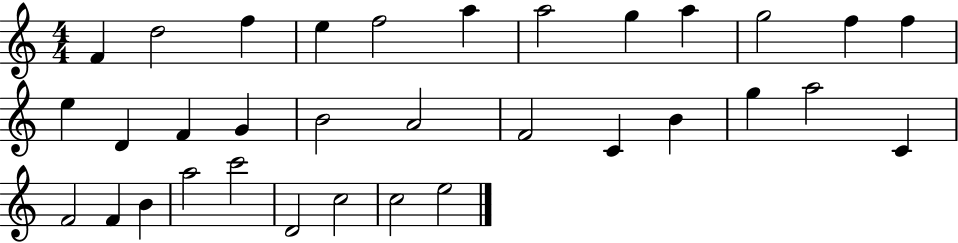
X:1
T:
M:4/4
L:1/8
K:C
F2 d4 f2 | e2 f4 a2 | a4 g2 a2 | g4 f2 f2 |
e2 D2 F2 G2 | B4 A4 | F4 C2 B2 | g2 a4 C2 |
F4 F2 B2 | a4 c'4 | D4 c4 | c4 e4 |]